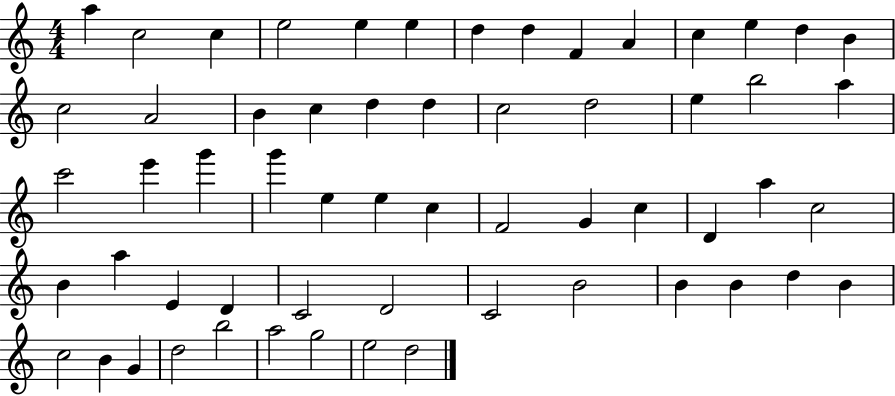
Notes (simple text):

A5/q C5/h C5/q E5/h E5/q E5/q D5/q D5/q F4/q A4/q C5/q E5/q D5/q B4/q C5/h A4/h B4/q C5/q D5/q D5/q C5/h D5/h E5/q B5/h A5/q C6/h E6/q G6/q G6/q E5/q E5/q C5/q F4/h G4/q C5/q D4/q A5/q C5/h B4/q A5/q E4/q D4/q C4/h D4/h C4/h B4/h B4/q B4/q D5/q B4/q C5/h B4/q G4/q D5/h B5/h A5/h G5/h E5/h D5/h